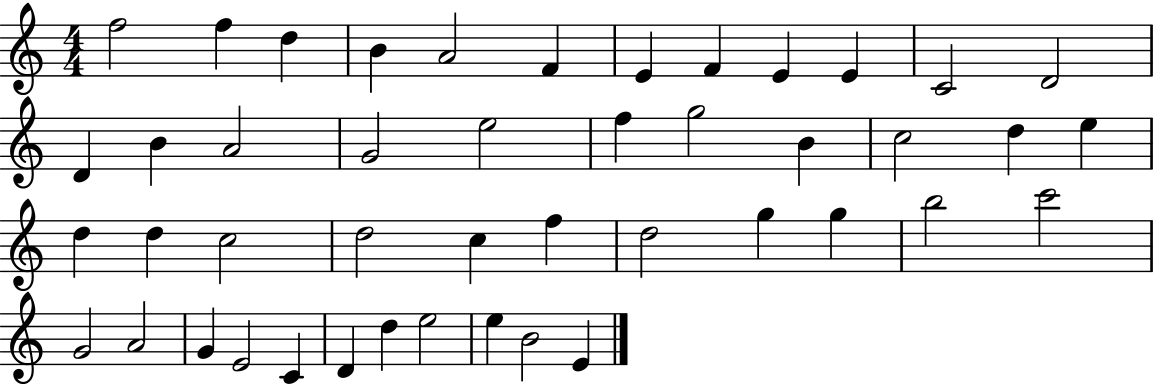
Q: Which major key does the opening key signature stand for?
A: C major